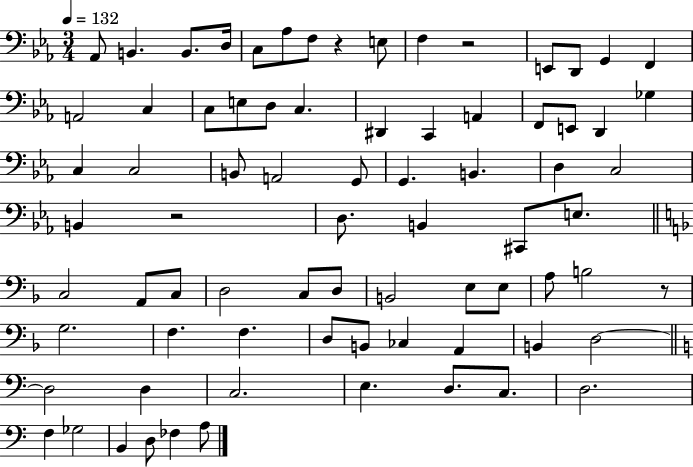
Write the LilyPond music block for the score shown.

{
  \clef bass
  \numericTimeSignature
  \time 3/4
  \key ees \major
  \tempo 4 = 132
  aes,8 b,4. b,8. d16 | c8 aes8 f8 r4 e8 | f4 r2 | e,8 d,8 g,4 f,4 | \break a,2 c4 | c8 e8 d8 c4. | dis,4 c,4 a,4 | f,8 e,8 d,4 ges4 | \break c4 c2 | b,8 a,2 g,8 | g,4. b,4. | d4 c2 | \break b,4 r2 | d8. b,4 cis,8 e8. | \bar "||" \break \key f \major c2 a,8 c8 | d2 c8 d8 | b,2 e8 e8 | a8 b2 r8 | \break g2. | f4. f4. | d8 b,8 ces4 a,4 | b,4 d2~ | \break \bar "||" \break \key c \major d2 d4 | c2. | e4. d8. c8. | d2. | \break f4 ges2 | b,4 d8 fes4 a8 | \bar "|."
}